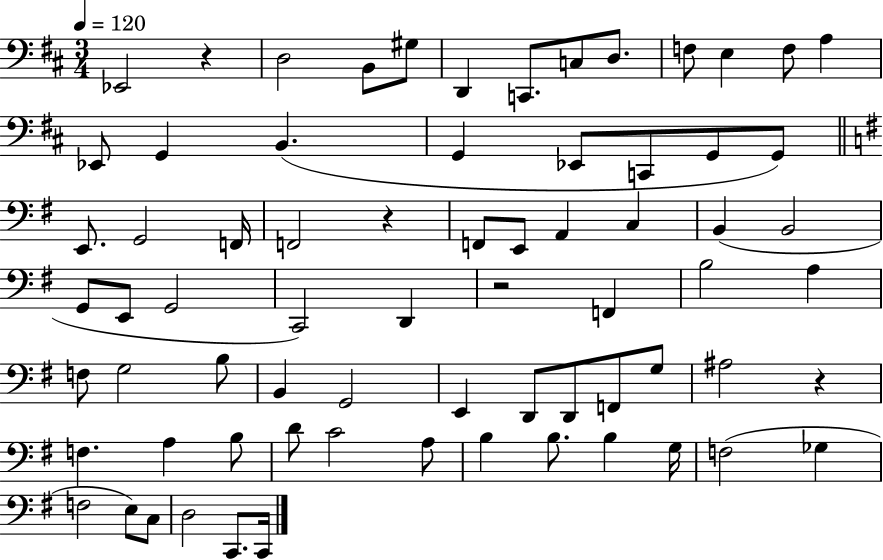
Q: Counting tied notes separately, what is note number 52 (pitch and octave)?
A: B3